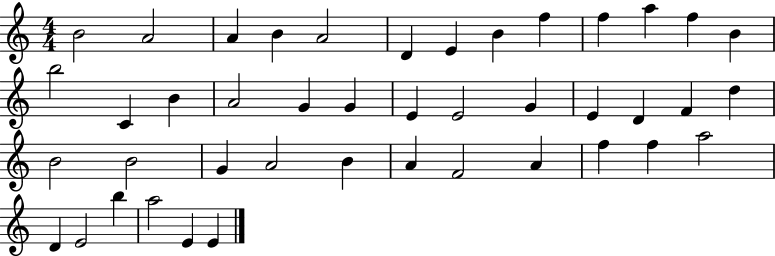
{
  \clef treble
  \numericTimeSignature
  \time 4/4
  \key c \major
  b'2 a'2 | a'4 b'4 a'2 | d'4 e'4 b'4 f''4 | f''4 a''4 f''4 b'4 | \break b''2 c'4 b'4 | a'2 g'4 g'4 | e'4 e'2 g'4 | e'4 d'4 f'4 d''4 | \break b'2 b'2 | g'4 a'2 b'4 | a'4 f'2 a'4 | f''4 f''4 a''2 | \break d'4 e'2 b''4 | a''2 e'4 e'4 | \bar "|."
}